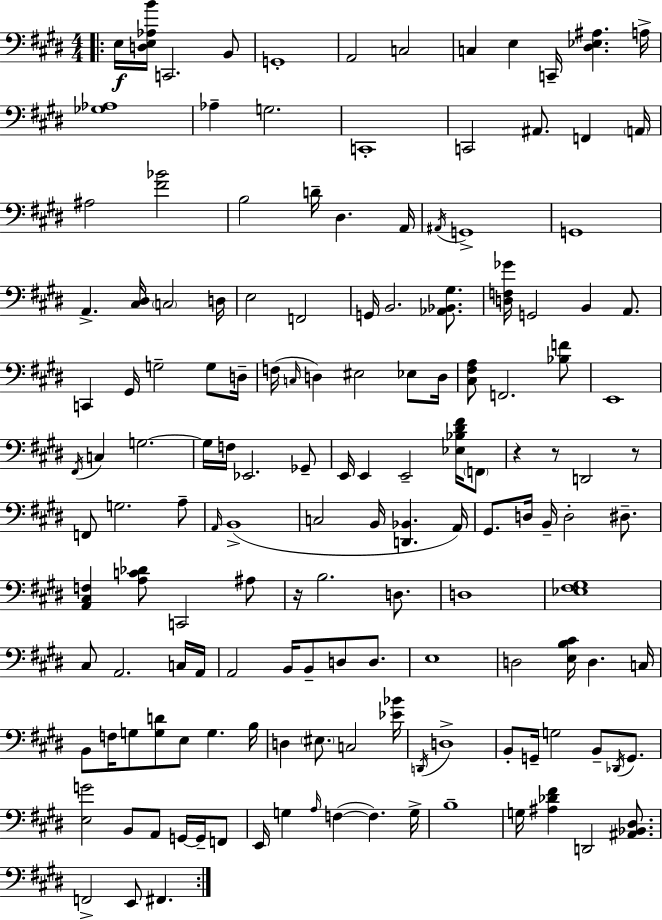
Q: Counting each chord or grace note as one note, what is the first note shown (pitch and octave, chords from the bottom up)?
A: E3